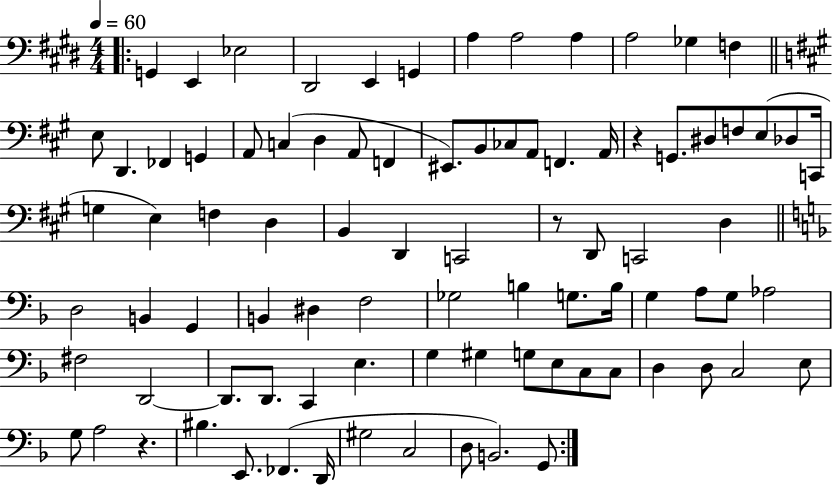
{
  \clef bass
  \numericTimeSignature
  \time 4/4
  \key e \major
  \tempo 4 = 60
  \repeat volta 2 { \bar ".|:" g,4 e,4 ees2 | dis,2 e,4 g,4 | a4 a2 a4 | a2 ges4 f4 | \break \bar "||" \break \key a \major e8 d,4. fes,4 g,4 | a,8 c4( d4 a,8 f,4 | eis,8.) b,8 ces8 a,8 f,4. a,16 | r4 g,8. dis8 f8 e8( des8 c,16 | \break g4 e4) f4 d4 | b,4 d,4 c,2 | r8 d,8 c,2 d4 | \bar "||" \break \key f \major d2 b,4 g,4 | b,4 dis4 f2 | ges2 b4 g8. b16 | g4 a8 g8 aes2 | \break fis2 d,2~ | d,8. d,8. c,4 e4. | g4 gis4 g8 e8 c8 c8 | d4 d8 c2 e8 | \break g8 a2 r4. | bis4. e,8. fes,4.( d,16 | gis2 c2 | d8 b,2.) g,8 | \break }
}